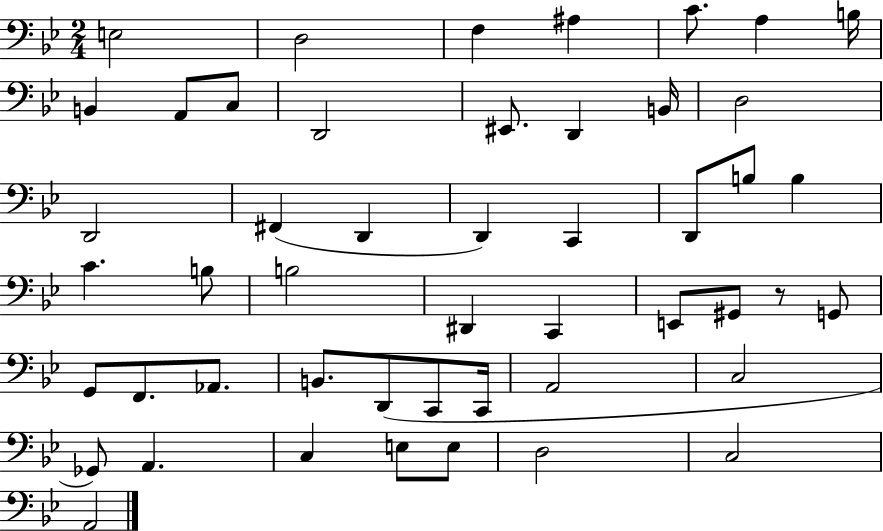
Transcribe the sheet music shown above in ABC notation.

X:1
T:
M:2/4
L:1/8
K:Bb clef=bass
=E,4 | D,4 | F,2 ^A,2 | C3/2 A,2 =B,/2 |
=B,,2 A,, C, | D,,4 | ^E,,3/2 D,,2 =B,,/2 | D,4 |
D,,4 | (^F,,2 D,,2 | D,,2) C,,2 | D,, =B, =B,2 |
C3 =B, | =B,4 | ^D,,2 C,,2 | =E,, ^G,, z =G,, |
G,, F,,3/2 _A,,3/2 | =B,,3/2 (D,, C,, C,,/2 | A,,4 | C,4 |
_G,,) A,,3 | C,2 =E, =E, | D,4 | C,4 |
A,,4 |]